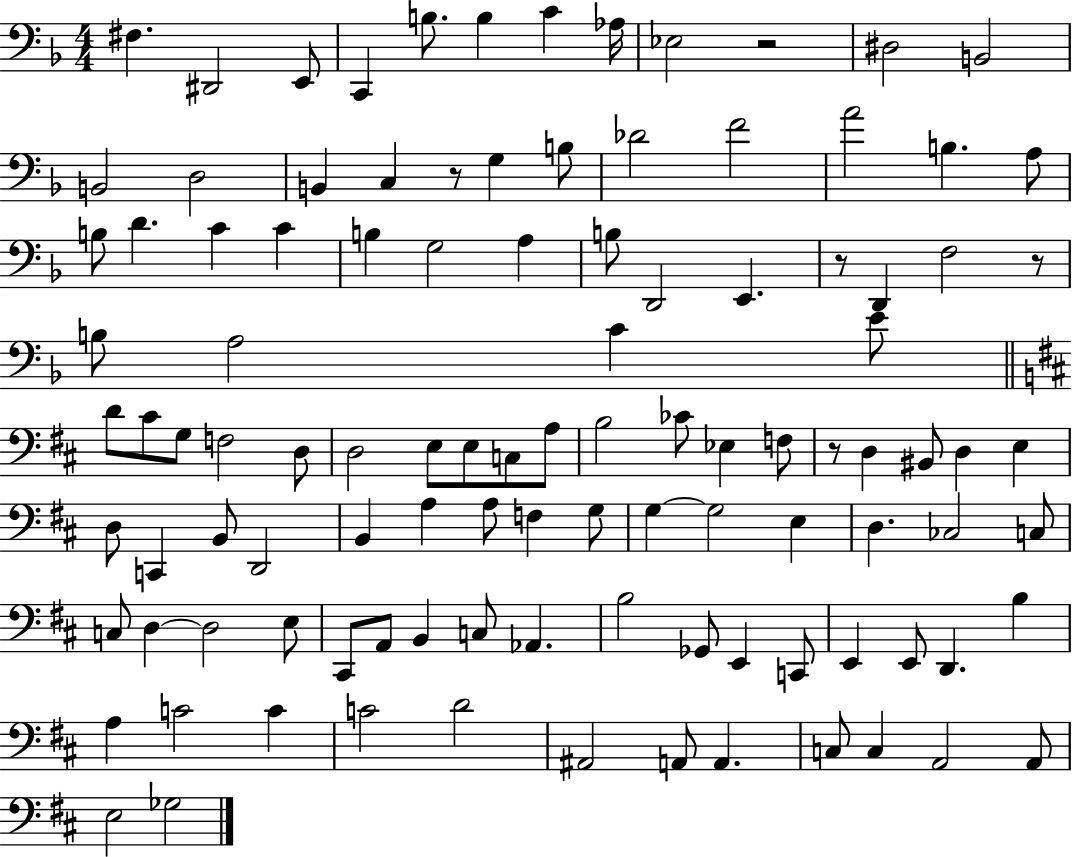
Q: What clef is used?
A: bass